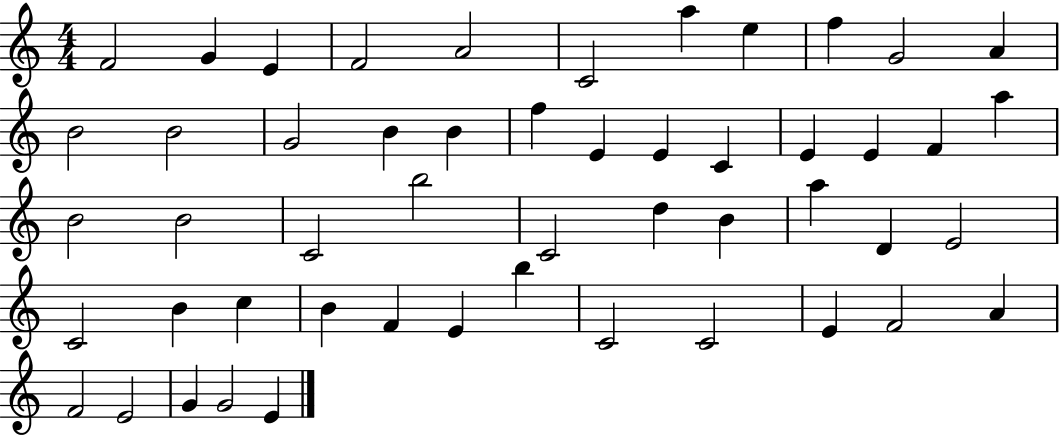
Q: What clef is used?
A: treble